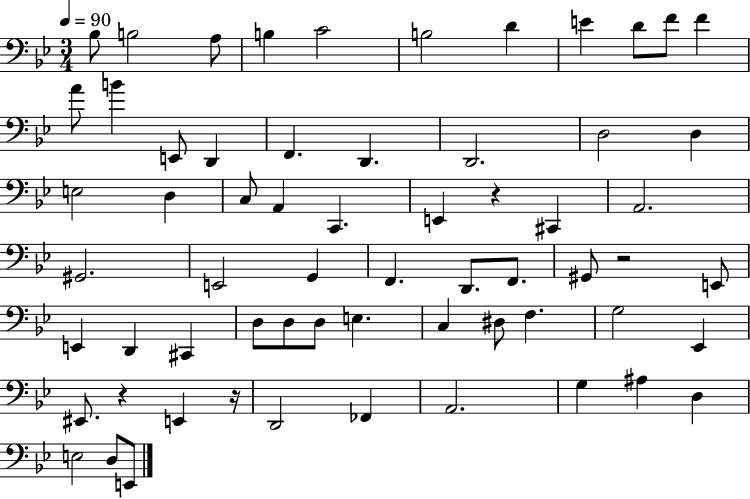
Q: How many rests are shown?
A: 4